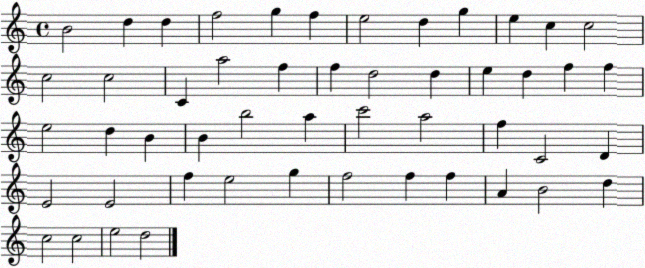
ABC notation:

X:1
T:
M:C
L:1/8
K:C
B4 d2 d2 | f4 g2 f2 | e4 d2 g2 | e2 c2 c4 |
c4 c4 | C2 a4 f2 | f2 d4 d2 | e2 d2 f2 f2 |
e4 d2 B2 | B2 b4 a2 | c'4 a4 | f2 C4 D2 |
E4 E4 | f2 e4 g2 | f4 f2 f2 | A2 B4 d2 |
c4 c4 | e4 d4 |]